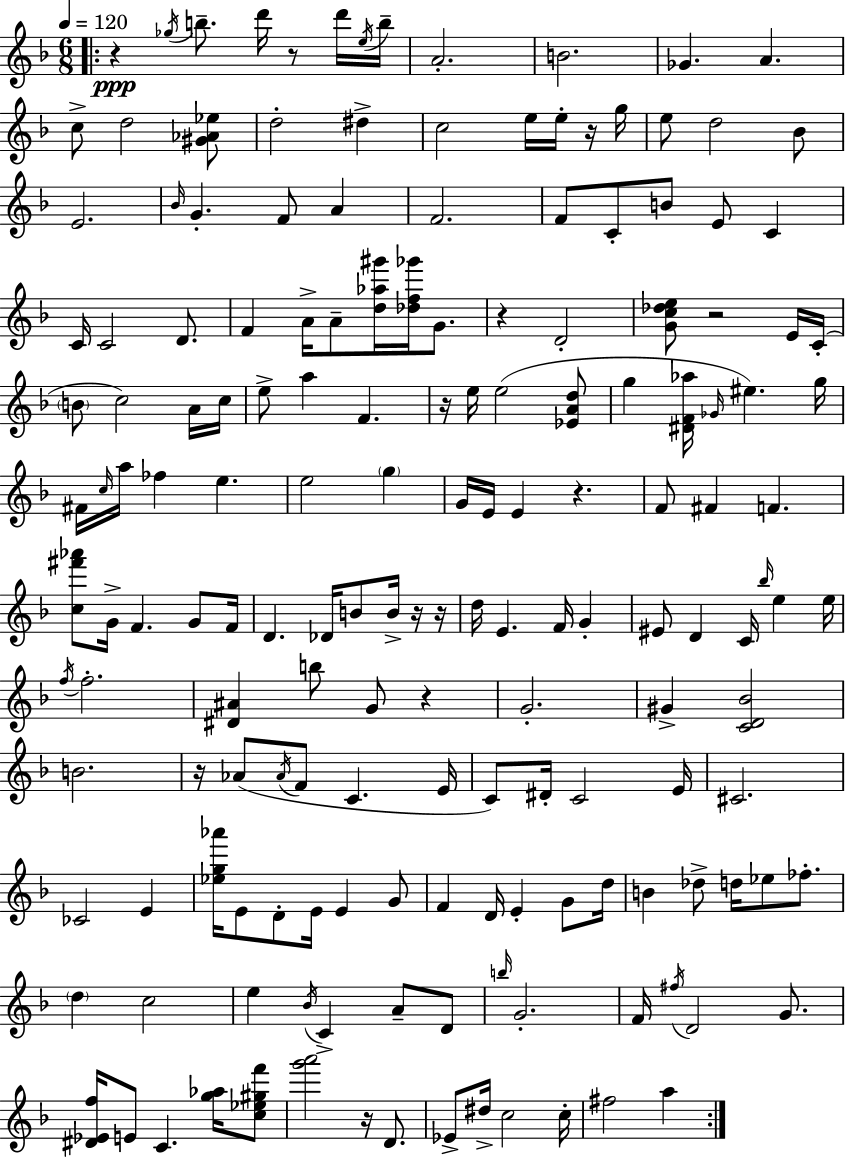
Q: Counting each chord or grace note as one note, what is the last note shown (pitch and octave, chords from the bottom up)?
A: A5